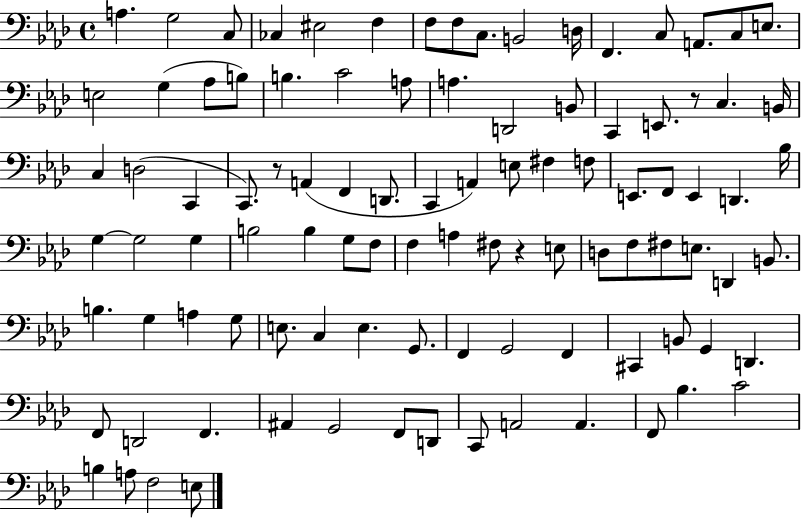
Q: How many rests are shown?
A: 3